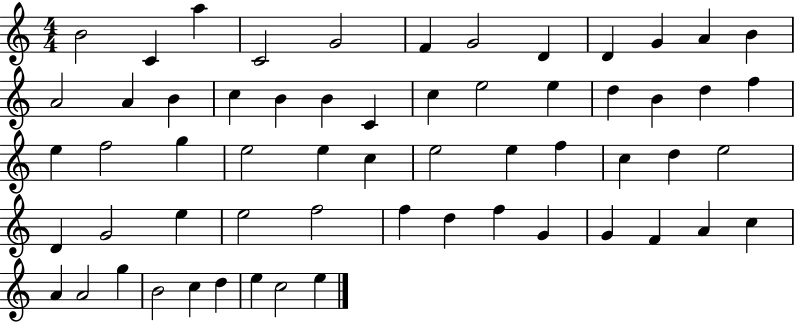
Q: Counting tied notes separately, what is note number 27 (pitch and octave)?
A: E5